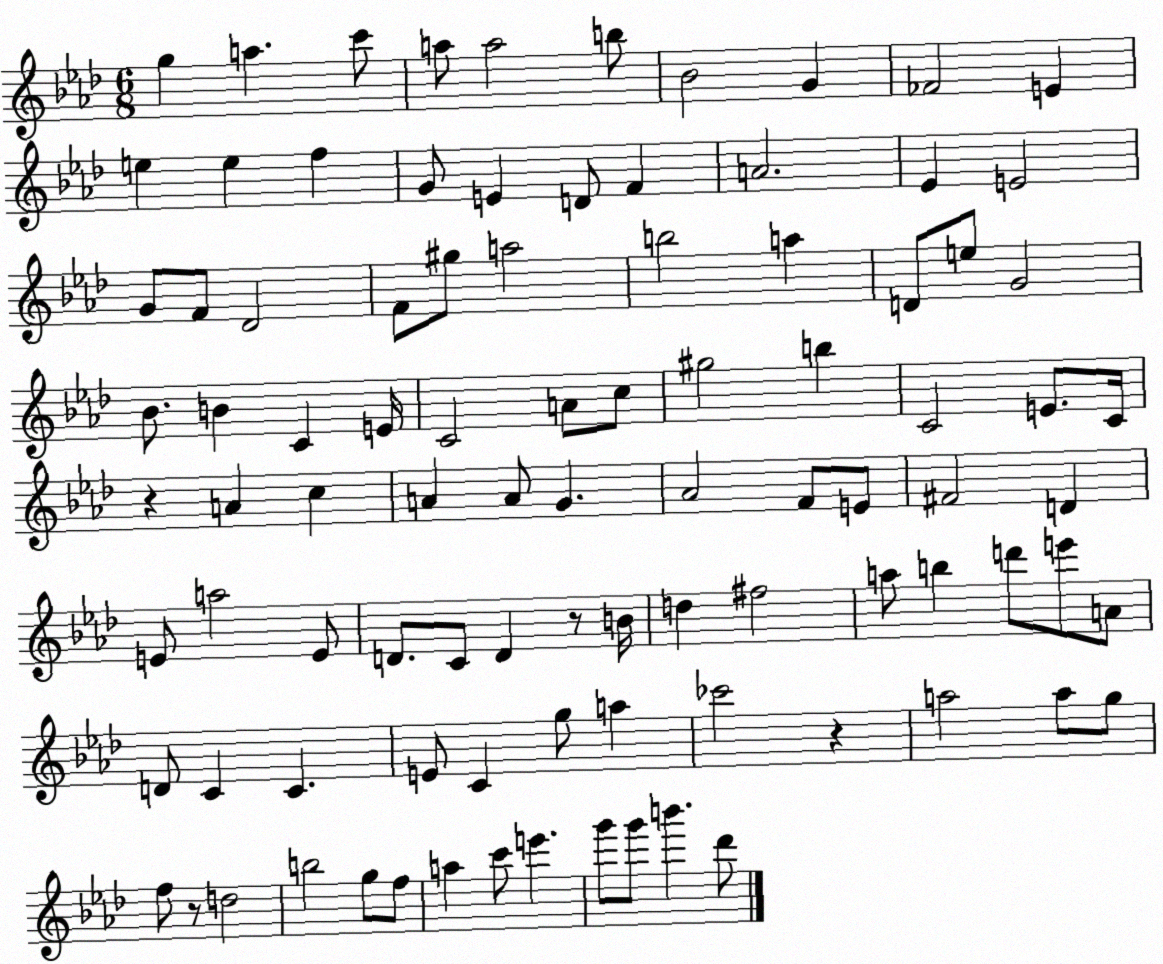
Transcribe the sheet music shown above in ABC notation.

X:1
T:
M:6/8
L:1/8
K:Ab
g2 =a3 c' | =a =a4 =b | B4 G2 | _F4 =E2 |
=e2 =e2 f2 | G =E2 =D F2 | =A6 | E2 =E4 |
G F D4 | F ^g =a4 | =b4 =a2 | =D =e G4 |
B3/2 =B2 C2 =E/2 | C4 =A c | ^g4 =b2 | C4 =E3/2 C/2 |
z2 =A2 c2 | =A2 =A G3 | A4 F =E | ^F4 =D2 |
=E =a4 =E | =D3/2 C =D2 z =B/2 | =d2 ^f4 | =a =b2 =d' =e' =A |
=D C2 C3 | =E C2 g =a2 | _c'4 z2 | =a4 =a g |
f z =d4 | =b4 g f | =a2 c' =e'3 | g' g' =b'3 d' |]